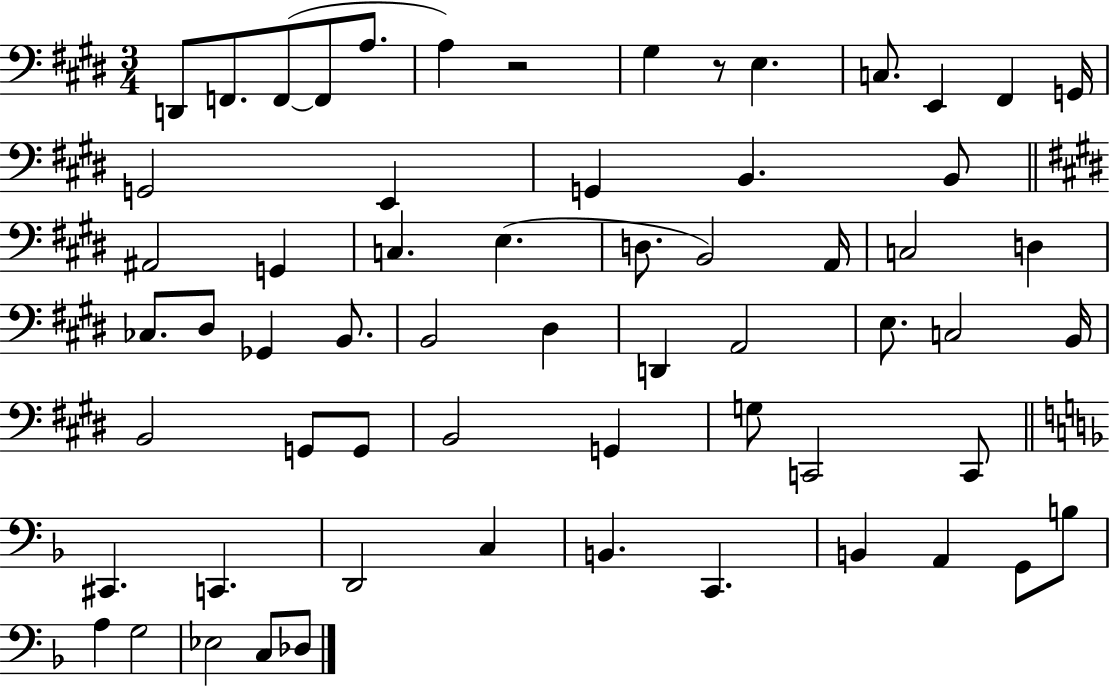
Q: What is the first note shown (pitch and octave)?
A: D2